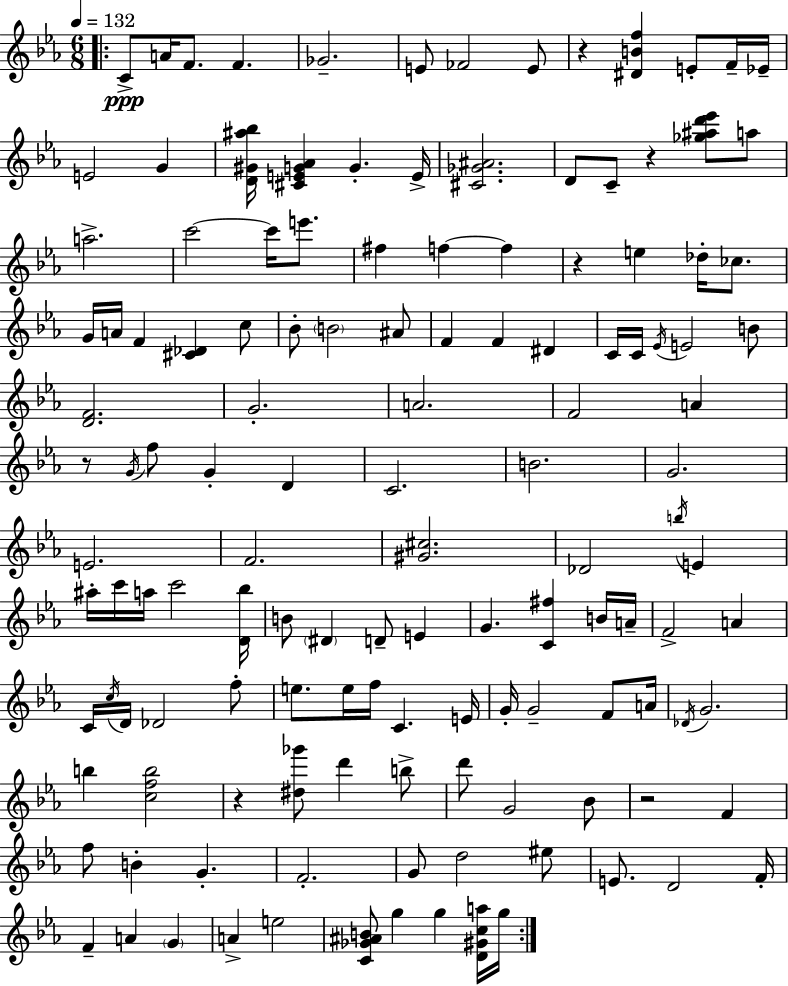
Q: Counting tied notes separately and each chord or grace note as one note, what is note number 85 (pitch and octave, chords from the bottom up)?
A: D4